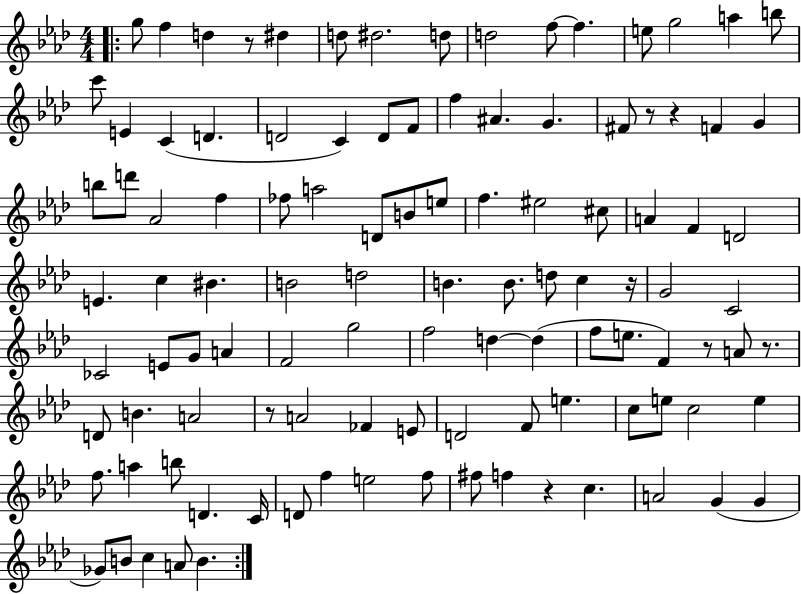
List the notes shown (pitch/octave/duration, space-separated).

G5/e F5/q D5/q R/e D#5/q D5/e D#5/h. D5/e D5/h F5/e F5/q. E5/e G5/h A5/q B5/e C6/e E4/q C4/q D4/q. D4/h C4/q D4/e F4/e F5/q A#4/q. G4/q. F#4/e R/e R/q F4/q G4/q B5/e D6/e Ab4/h F5/q Fb5/e A5/h D4/e B4/e E5/e F5/q. E#5/h C#5/e A4/q F4/q D4/h E4/q. C5/q B#4/q. B4/h D5/h B4/q. B4/e. D5/e C5/q R/s G4/h C4/h Cb4/h E4/e G4/e A4/q F4/h G5/h F5/h D5/q D5/q F5/e E5/e. F4/q R/e A4/e R/e. D4/e B4/q. A4/h R/e A4/h Fb4/q E4/e D4/h F4/e E5/q. C5/e E5/e C5/h E5/q F5/e. A5/q B5/e D4/q. C4/s D4/e F5/q E5/h F5/e F#5/e F5/q R/q C5/q. A4/h G4/q G4/q Gb4/e B4/e C5/q A4/e B4/q.